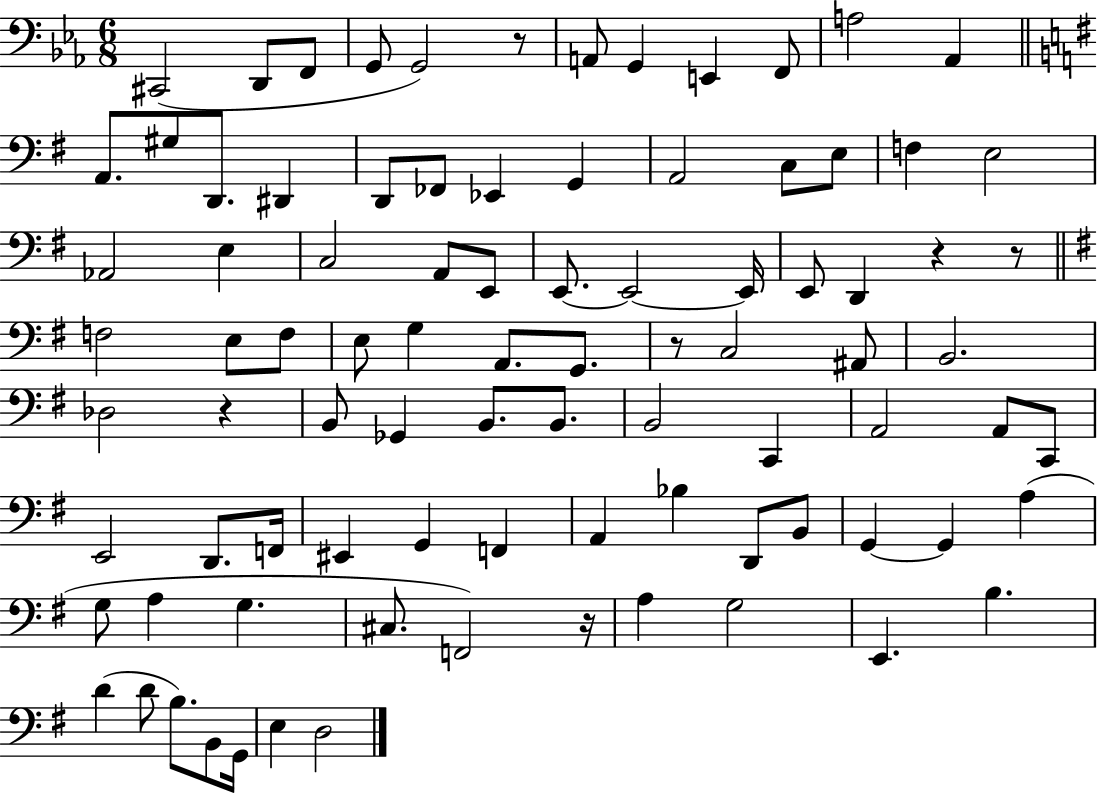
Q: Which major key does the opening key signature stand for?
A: Eb major